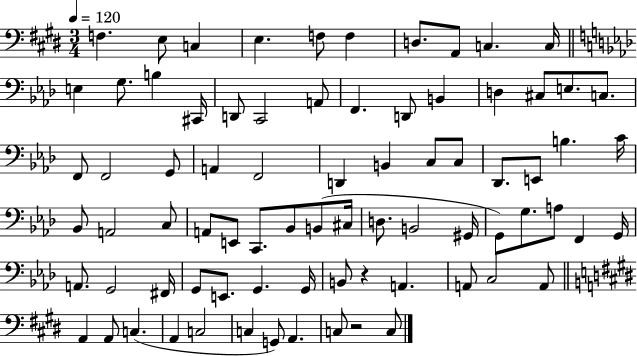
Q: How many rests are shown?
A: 2